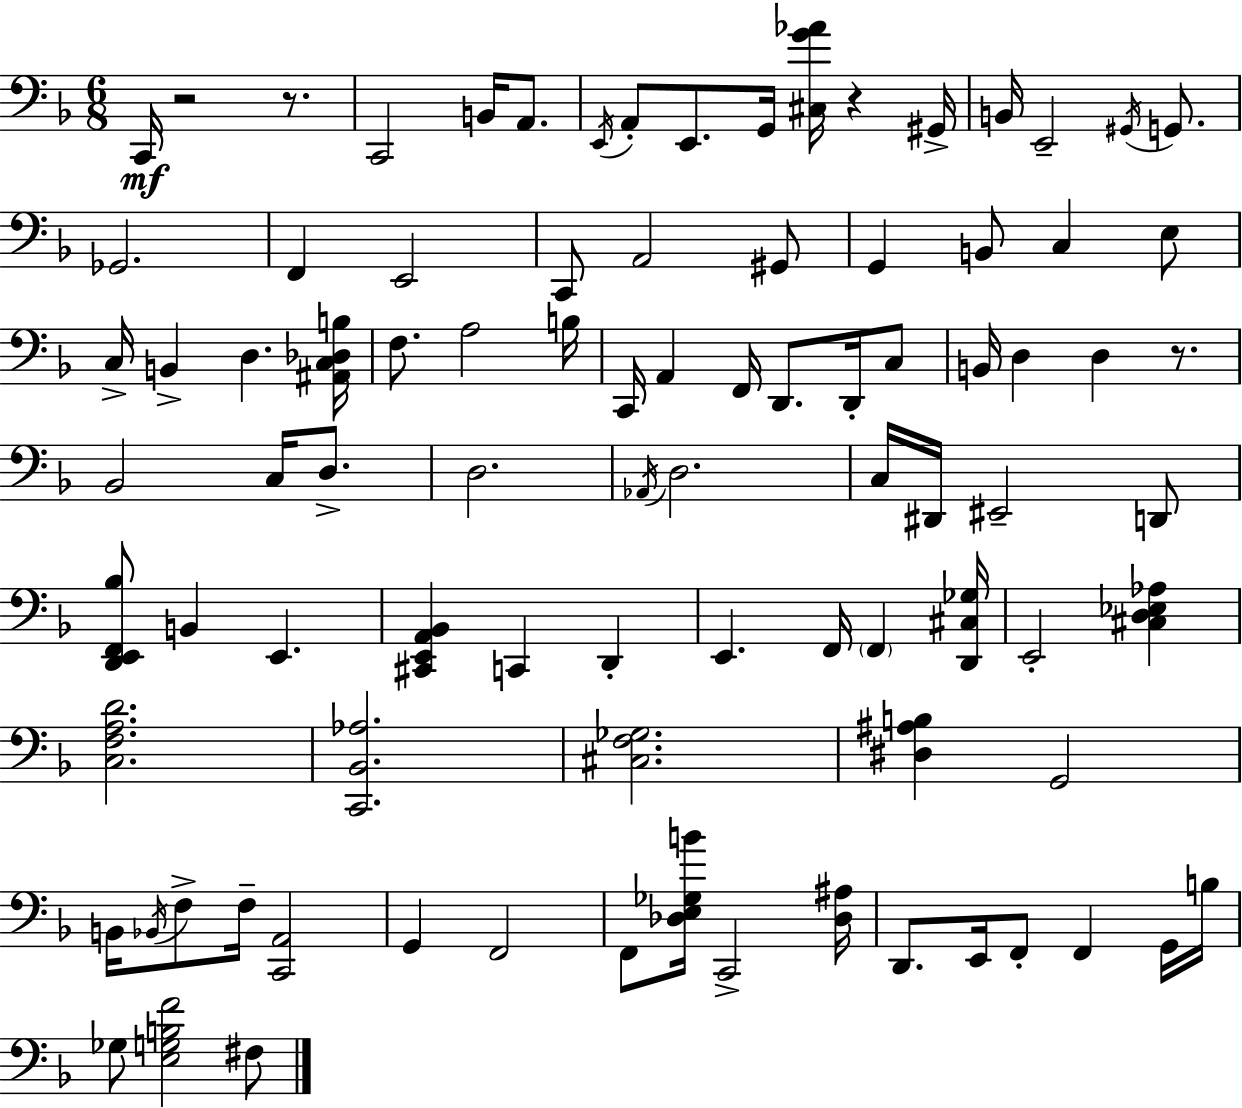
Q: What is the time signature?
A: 6/8